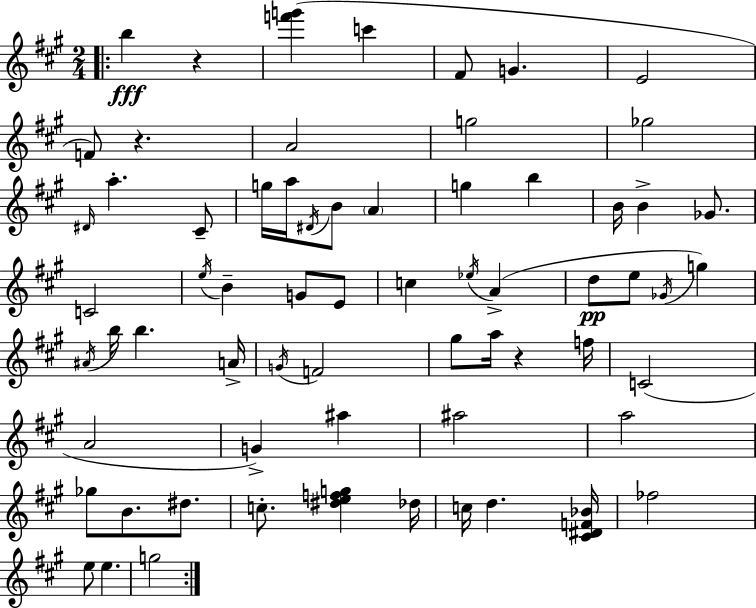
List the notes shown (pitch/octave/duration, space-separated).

B5/q R/q [F6,G6]/q C6/q F#4/e G4/q. E4/h F4/e R/q. A4/h G5/h Gb5/h {D#4/s} A5/q. C#4/e G5/s A5/s {D#4/s} B4/e A4/q G5/q B5/q B4/s B4/q Gb4/e. C4/h {E5/s} B4/q G4/e E4/e C5/q {Eb5/s} A4/q D5/e E5/e {Gb4/s} G5/q {A#4/s} B5/s B5/q. A4/s {G4/s} F4/h G#5/e A5/s R/q F5/s C4/h A4/h G4/q A#5/q A#5/h A5/h Gb5/e B4/e. D#5/e. C5/e. [D#5,E5,F5,G5]/q Db5/s C5/s D5/q. [C#4,D#4,F4,Bb4]/s Fb5/h E5/e E5/q. G5/h